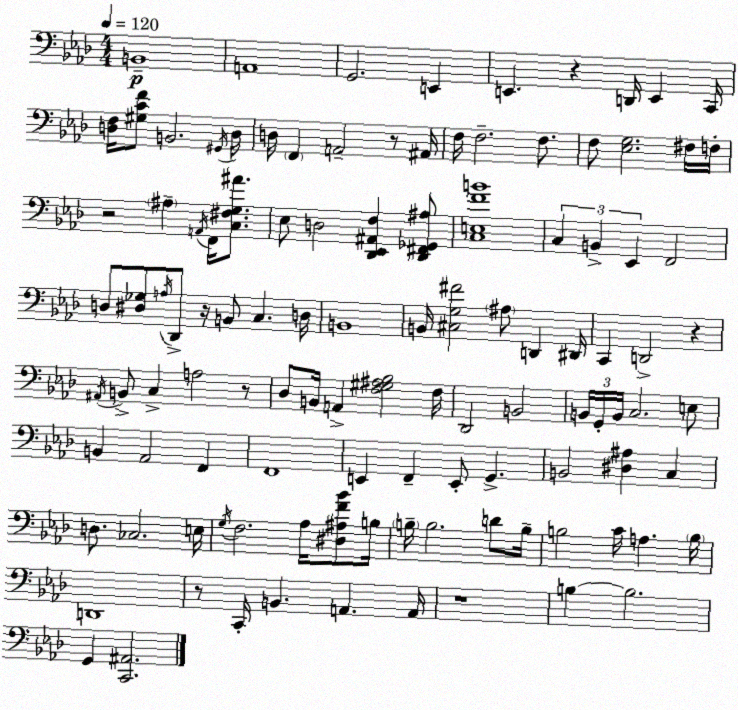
X:1
T:
M:4/4
L:1/8
Q:1/4=120
K:Fm clef=bass
!p!!tenuto!=B,,8 | =A,,8 | G,,6 =E,,2 | =E,,3 z2 =D,,/2 =E,,2 C,,/2 |
[=D,F,]/2 [^G,CF] =B,,6 {/^G,,/2} =D,/2 | =D,/2 F,,2 !tenuto!=A,,4 z ^A,,/2 | F,/2 !tenuto!F,6 F,3/2 | F, [E,G,]6 ^F,/2 .=F,/2 |
z4 !tenuto!^A,2 {/=A,,/2} F,,/2 [C,^F,G,^A]3/2 | E, =D,4 [_D,,E,,^A,,F,]2 [_D,,^F,,_G,,^A,] | [C,=E,F=B]8 | (3C,2 !accent!=B,,2 E,,2 F,,4 |
=D, [^D,_G,] {/=A,/2} !accent!_D,, z/2 =B,, C,3 =D,/2 | =B,,8 | =B,,/2 [^C,G,^F]4 ^A, =D,,2 ^D,,/2 | C,,2 !accent!=D,,4 z2 |
{/^A,,/2} !accent!=B,, !accent!C,2 =A,4 z | D, =B,,/2 !accent!=A,,2 [F,^G,^A,_B,]4 F,/2 | D,,4 =B,,4 | (3=B,,/2 .G,,/2 =B,,/2 C,6 =E, |
=B,,2 A,,4 F,,2 | F,,8 | =E,,2 !tenuto!F,,2 .=E,, !accent!G,,3 | =B,,4 [^D,^A,]2 C,2 |
=D,3/2 _C,6 =E,/2 | {/G,/2} F,6 A,/2 [^D,^A,FB] =B,/2 | !tenuto!=B,/2 =B,6 =D !tenuto!=B,/2 | =B,4 C/2 =A,3 =B,/2 |
=D,,8 | z .C,,/2 =B,,3 =A,,3 =A,,/2 | z8 | =B,2- =B,6 |
G,,2 [C,,^A,,]6 |]